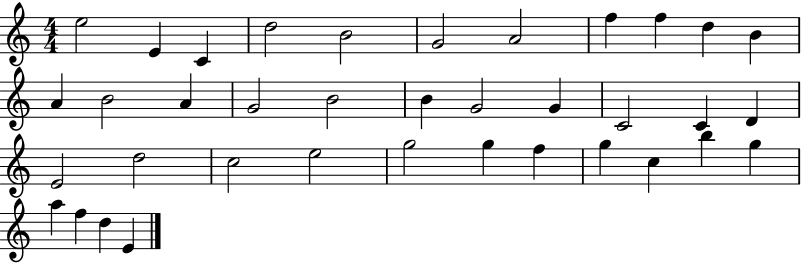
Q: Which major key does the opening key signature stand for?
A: C major